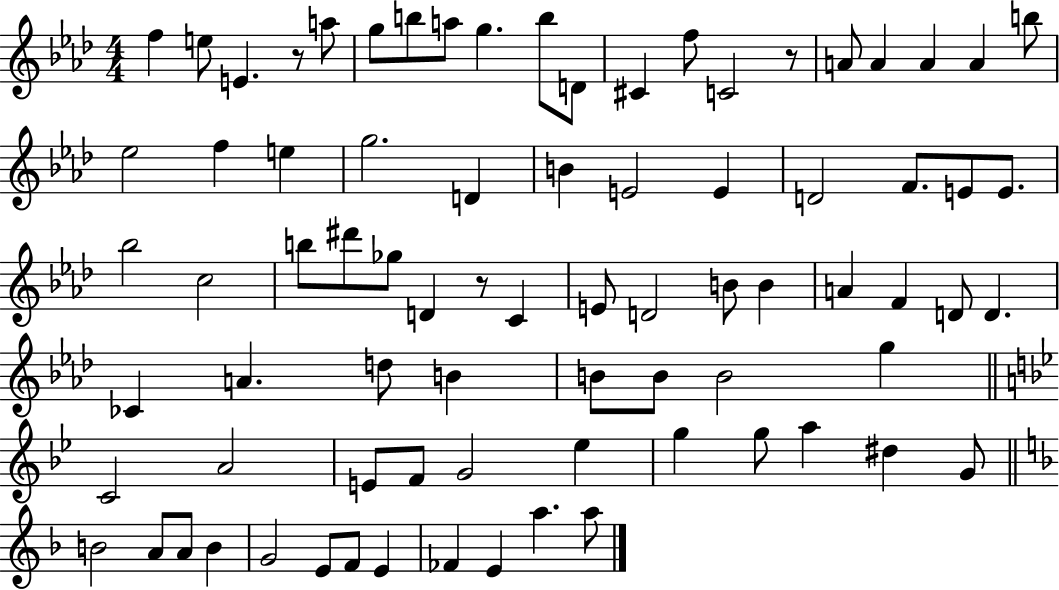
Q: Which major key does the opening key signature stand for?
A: Ab major